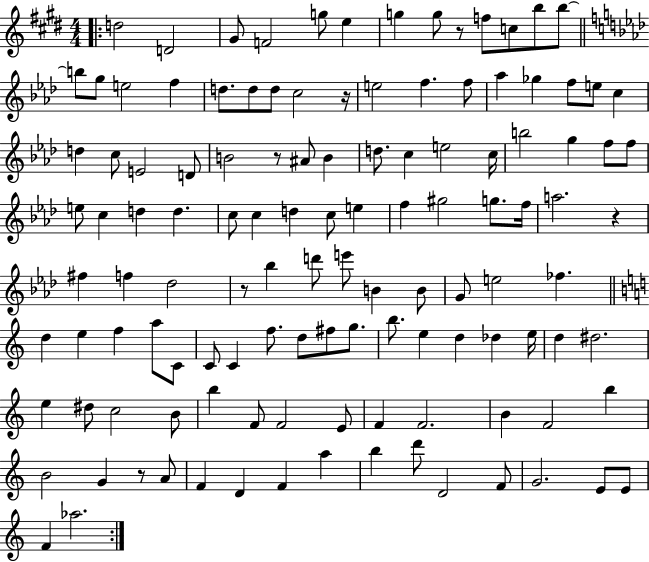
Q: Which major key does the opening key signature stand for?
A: E major